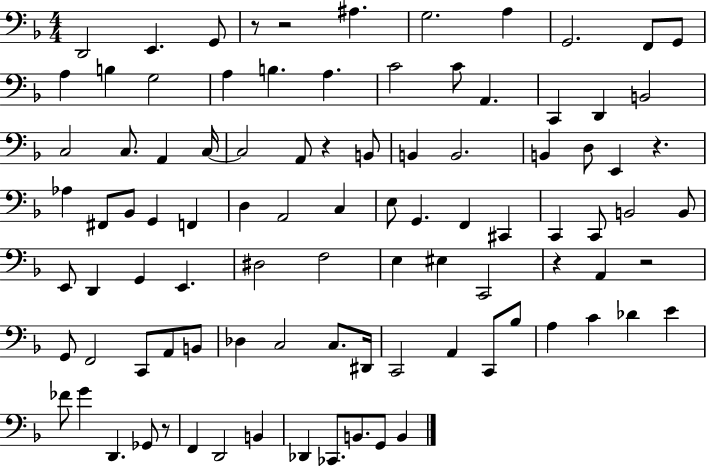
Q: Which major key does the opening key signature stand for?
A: F major